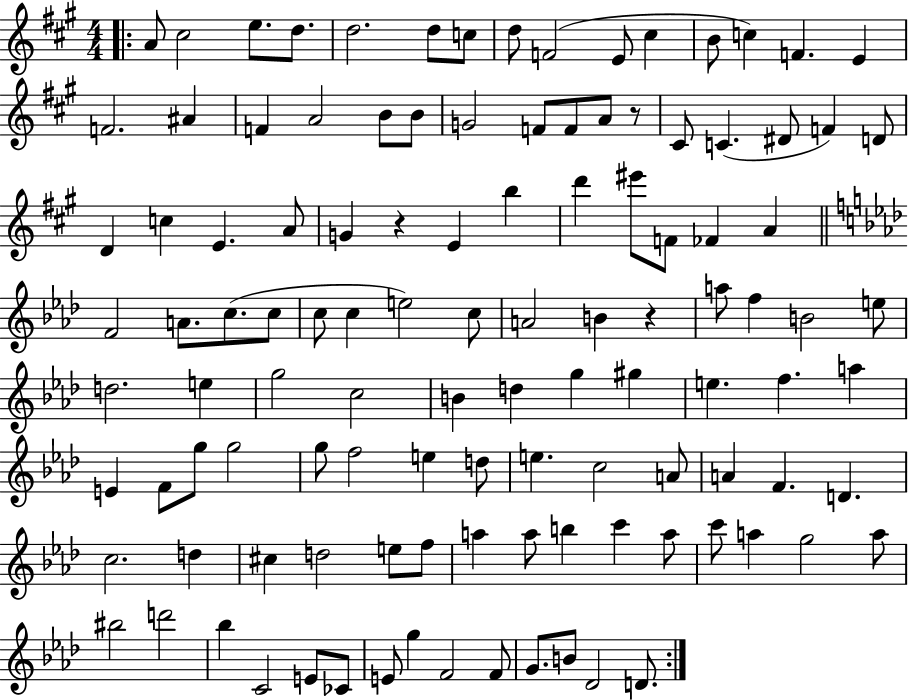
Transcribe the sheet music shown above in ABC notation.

X:1
T:
M:4/4
L:1/8
K:A
|: A c4 e3/2 d3/2 | d6 d =c | d (=F4 E c2 | B =c2) =F3 E2 |
=F6 ^A2 | =F2 A4 B B | =G4 =F =F A z | C (=C3 ^D =F2) =D |
D2 =c2 E3 A | =G2 z2 E2 b2 | d'2 ^e' =F _F2 A2 ||
K:Ab
F4 =A3/2 (c3/2 c | c c2 =e4) c | =A4 =B2 z2 | =a f2 =B4 =e |
=d6 =e2 | g4 c4 | =B2 =d2 g2 ^g2 | =e3 f3 =a2 |
=E2 F g g4 | g f4 =e2 =d | =e3 c4 =A | =A2 F3 =D3 |
c6 =d2 | ^c2 =d4 =e f | =a2 =a =b2 c'2 =a | c' =a2 g4 =a |
^b4 =d'4 | b2 C4 =E _C | =E g2 F4 F | G3/2 =B D4 =D3/2 :|